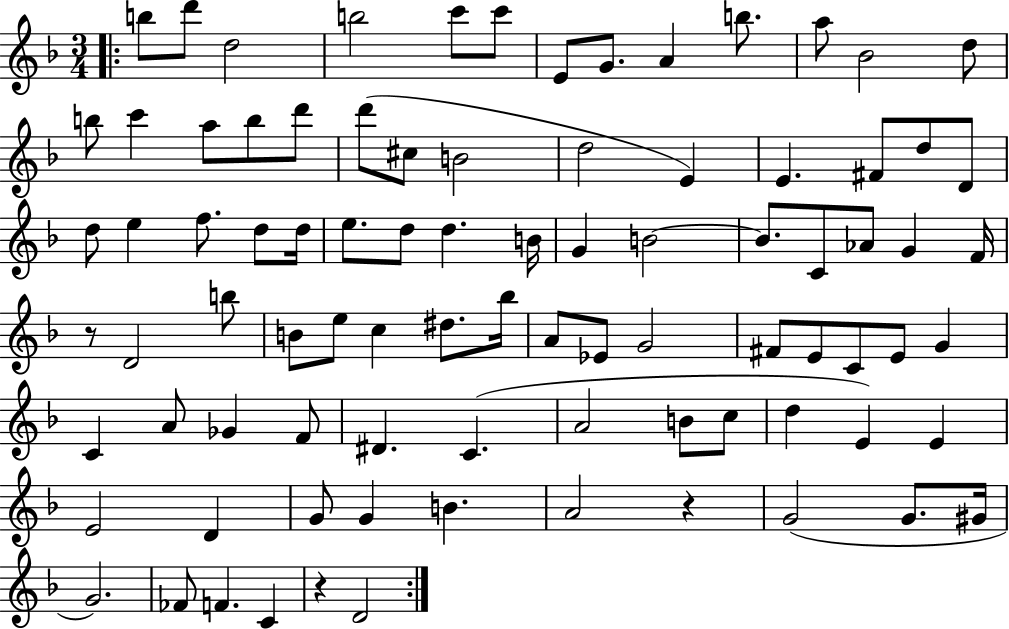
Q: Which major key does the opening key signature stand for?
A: F major